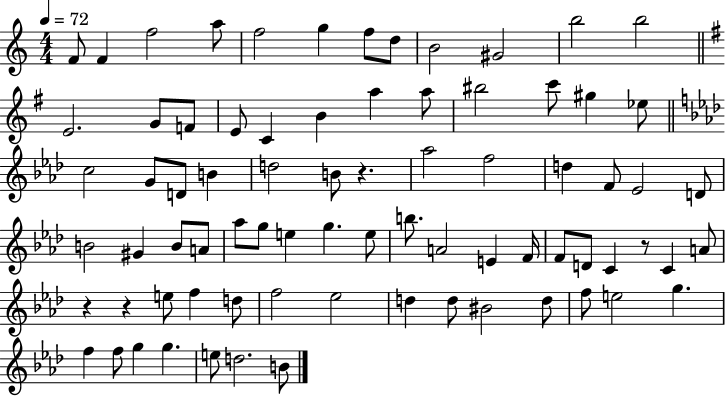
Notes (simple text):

F4/e F4/q F5/h A5/e F5/h G5/q F5/e D5/e B4/h G#4/h B5/h B5/h E4/h. G4/e F4/e E4/e C4/q B4/q A5/q A5/e B#5/h C6/e G#5/q Eb5/e C5/h G4/e D4/e B4/q D5/h B4/e R/q. Ab5/h F5/h D5/q F4/e Eb4/h D4/e B4/h G#4/q B4/e A4/e Ab5/e G5/e E5/q G5/q. E5/e B5/e. A4/h E4/q F4/s F4/e D4/e C4/q R/e C4/q A4/e R/q R/q E5/e F5/q D5/e F5/h Eb5/h D5/q D5/e B#4/h D5/e F5/e E5/h G5/q. F5/q F5/e G5/q G5/q. E5/e D5/h. B4/e